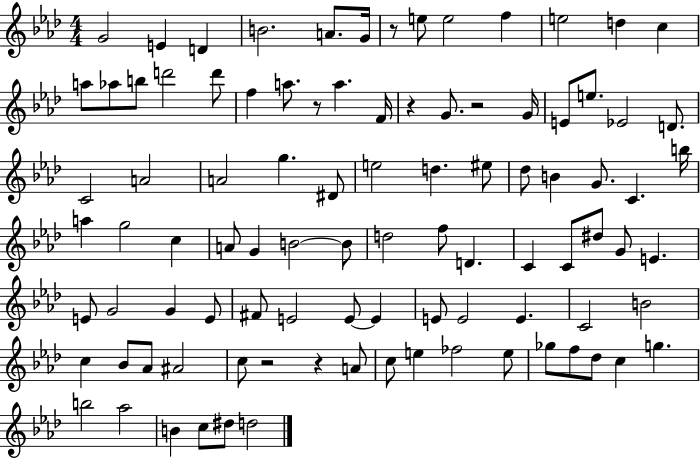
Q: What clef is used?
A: treble